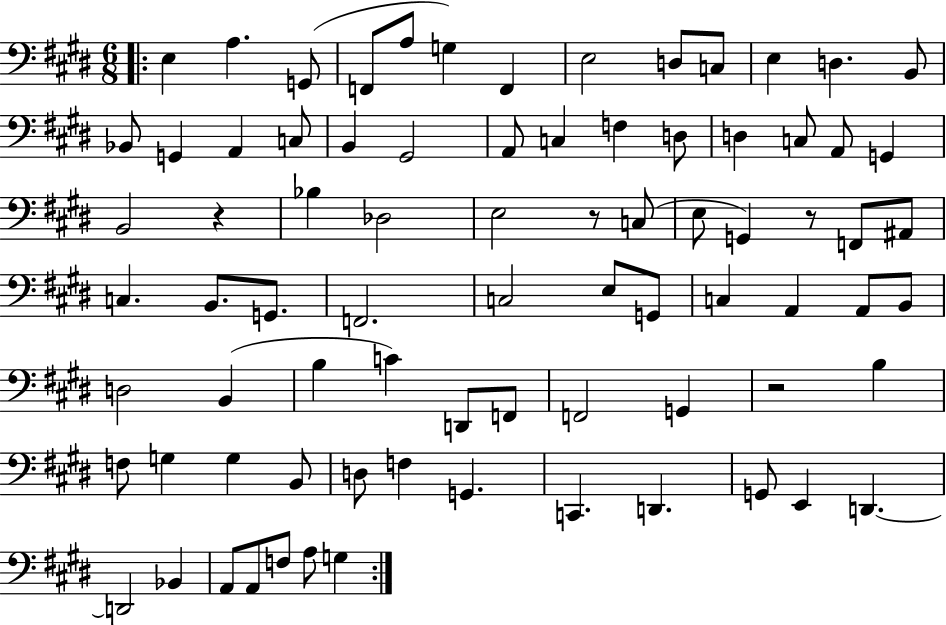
X:1
T:
M:6/8
L:1/8
K:E clef=bass
|: E,2 A,3 (=G,, | =F,, A, =G,2) =F,,2 | E,4 =D, =C, | E,2 =D,3 B,, |
_B,, =G,,2 A,,2 =C, | B,,2 G,,4 | A,, =C,2 =F,2 =D, | =D,2 =C, A,, =G,,2 |
B,,4 z2 | _B,2 _D,4 | E,4 z (=C, | E, =G,,2) z =F,, ^A,, |
=C,3 B,,3/2 =G,,3/2 | =F,,6 | =C,4 E, =G,, | =C,2 A,,2 A,, B,, |
=D,4 (B,,2 | B,2 =C2) =D,, =F,, | =F,,4 =G,,2 | z4 B,2 |
=F, =G,2 =G,2 B,, | =D, =F,2 =G,,3 | =C,,3 =D,,3 | =G,, E,,2 =D,,3- |
=D,,4 _B,,2 | A,, A,, =F, A, =G,2 :|